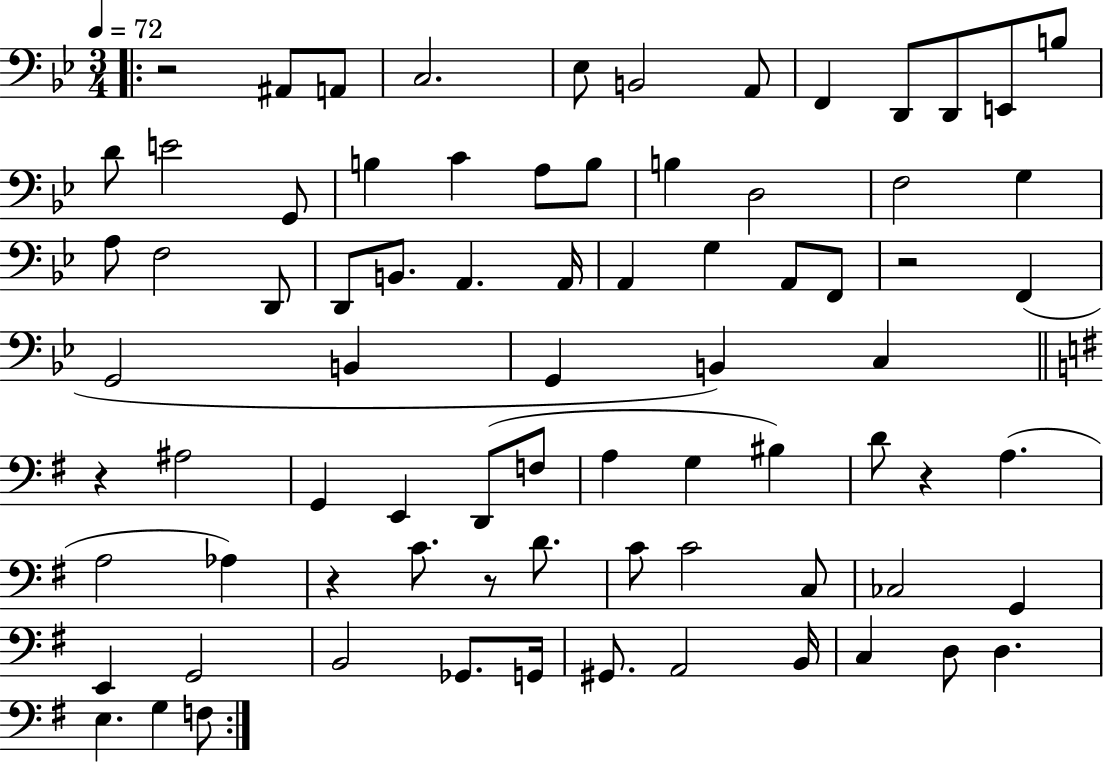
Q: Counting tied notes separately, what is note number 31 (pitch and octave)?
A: G3